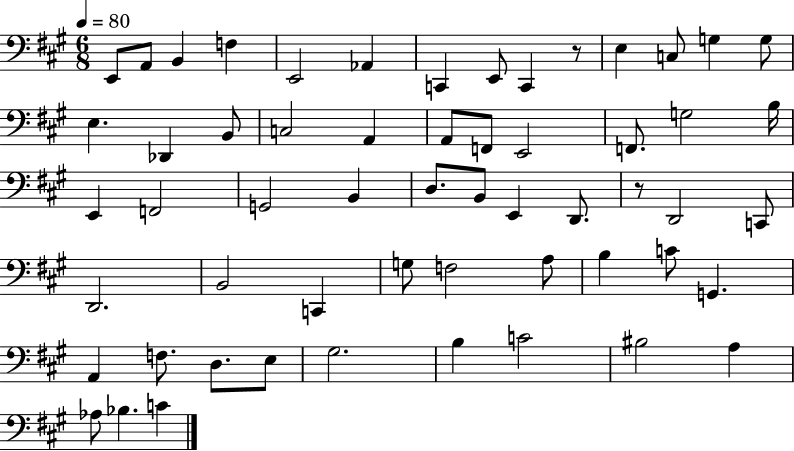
E2/e A2/e B2/q F3/q E2/h Ab2/q C2/q E2/e C2/q R/e E3/q C3/e G3/q G3/e E3/q. Db2/q B2/e C3/h A2/q A2/e F2/e E2/h F2/e. G3/h B3/s E2/q F2/h G2/h B2/q D3/e. B2/e E2/q D2/e. R/e D2/h C2/e D2/h. B2/h C2/q G3/e F3/h A3/e B3/q C4/e G2/q. A2/q F3/e. D3/e. E3/e G#3/h. B3/q C4/h B#3/h A3/q Ab3/e Bb3/q. C4/q